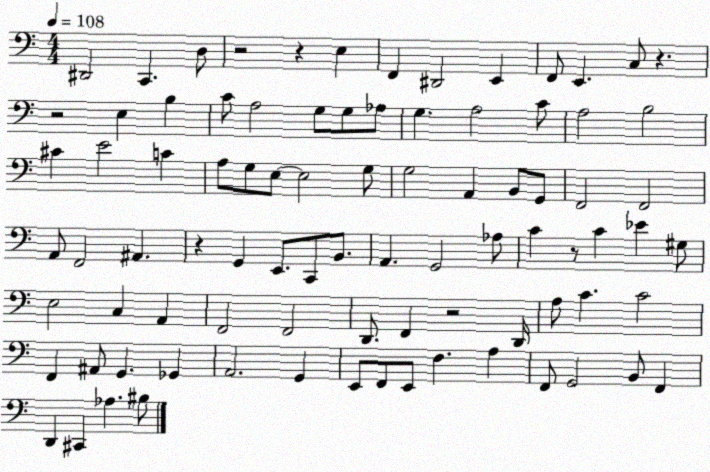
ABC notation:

X:1
T:
M:4/4
L:1/8
Q:1/4=108
K:C clef=bass
^D,,4 C,,3 =D, | z4 z2 E,2 | F,,2 ^D,,4 E,,2 | F,, E,,3 C, z3 |
z4 E,2 B,2 | C A,4 G, G, _A, | G,3 A,4 C | A,4 B,4 |
^C2 E4 =C2 | A, G, E,- E,4 G, | G,4 A,,2 B,, G,, | F,,4 F,,4 |
A,, F,,4 ^A,,3 | z2 G,,2 E,,3/2 C,, B,,3/2 | A,,3 G,,4 _A, | C2 z C2 _E2 ^G, |
E,4 C,2 A,,2 | F,,4 F,,4 | D,,3/2 F,,2 z4 D,,/2 | A, C3 C4 |
F,,2 ^A,, G,,3 _G,,2 | A,,6 G,,2 | E,, F,, E,, F,3 A,2 | F,, G,,4 B,, F,,2 |
D,,2 ^C,,2 _A,3 ^B, |]